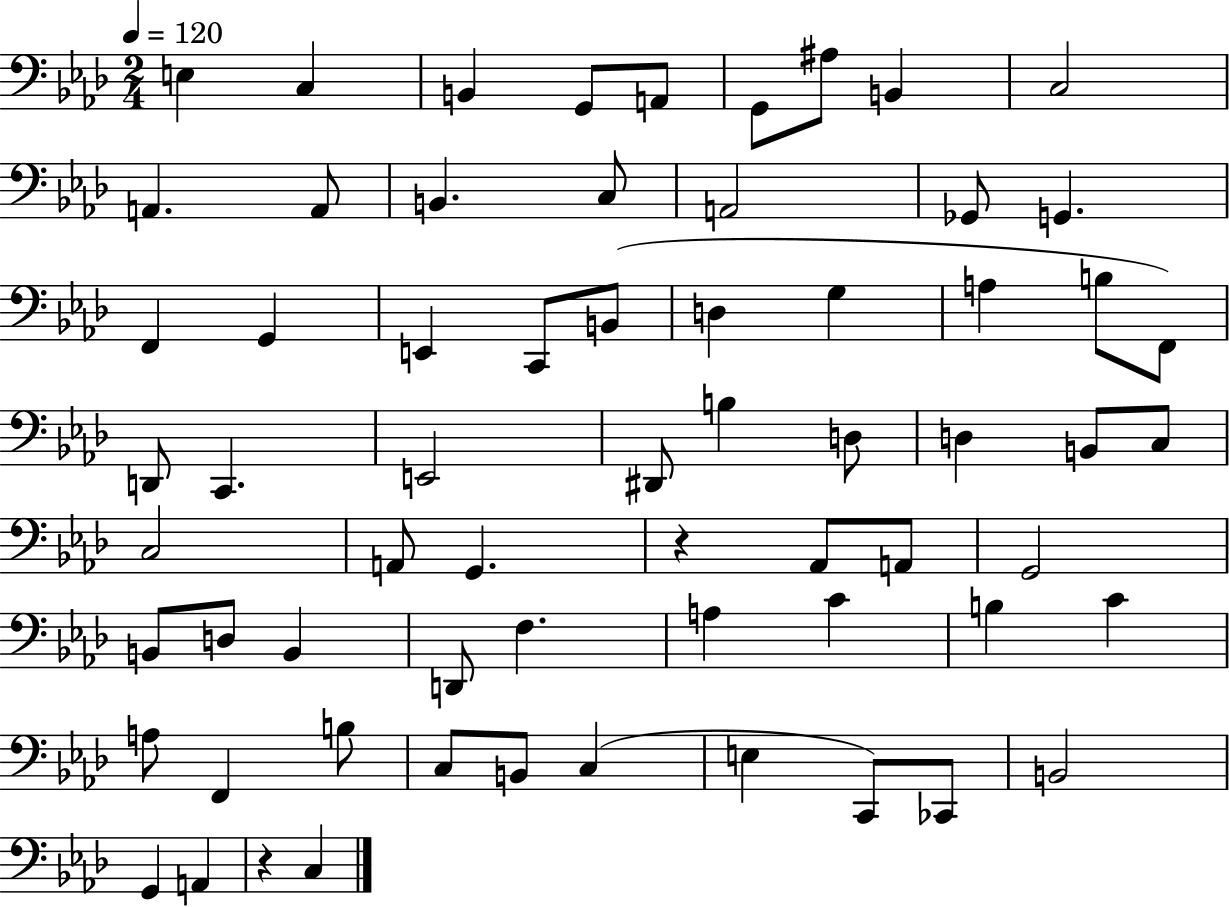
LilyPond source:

{
  \clef bass
  \numericTimeSignature
  \time 2/4
  \key aes \major
  \tempo 4 = 120
  e4 c4 | b,4 g,8 a,8 | g,8 ais8 b,4 | c2 | \break a,4. a,8 | b,4. c8 | a,2 | ges,8 g,4. | \break f,4 g,4 | e,4 c,8 b,8( | d4 g4 | a4 b8 f,8) | \break d,8 c,4. | e,2 | dis,8 b4 d8 | d4 b,8 c8 | \break c2 | a,8 g,4. | r4 aes,8 a,8 | g,2 | \break b,8 d8 b,4 | d,8 f4. | a4 c'4 | b4 c'4 | \break a8 f,4 b8 | c8 b,8 c4( | e4 c,8) ces,8 | b,2 | \break g,4 a,4 | r4 c4 | \bar "|."
}